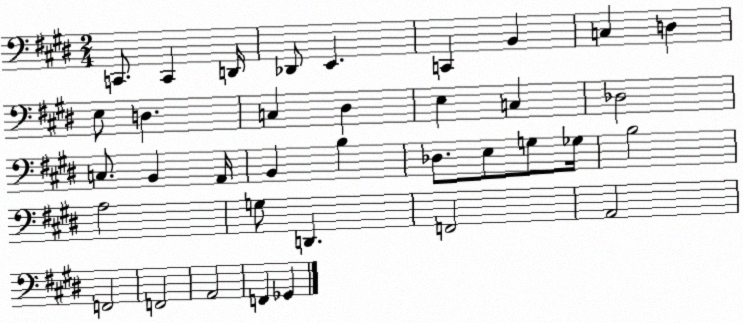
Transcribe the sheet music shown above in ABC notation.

X:1
T:
M:2/4
L:1/8
K:E clef=bass
=C,,3/2 =C,,2 =D,,/2 | _D,, E,,3 | =C,,2 B,,2 | =C,2 =D,2 |
E, =D,3 | =C,2 D,2 | E,2 =C,2 | _D,4 |
=C,3/2 B,,2 A,,/2 | B,,2 B,2 | _D,3/2 E, =G, _G,/2 | B,4 |
A,4 | =G, =D,,3 | =F,,4 | A,,4 |
=F,,4 | =F,,4 | A,,4 | =F,,2 _G,,2 |]